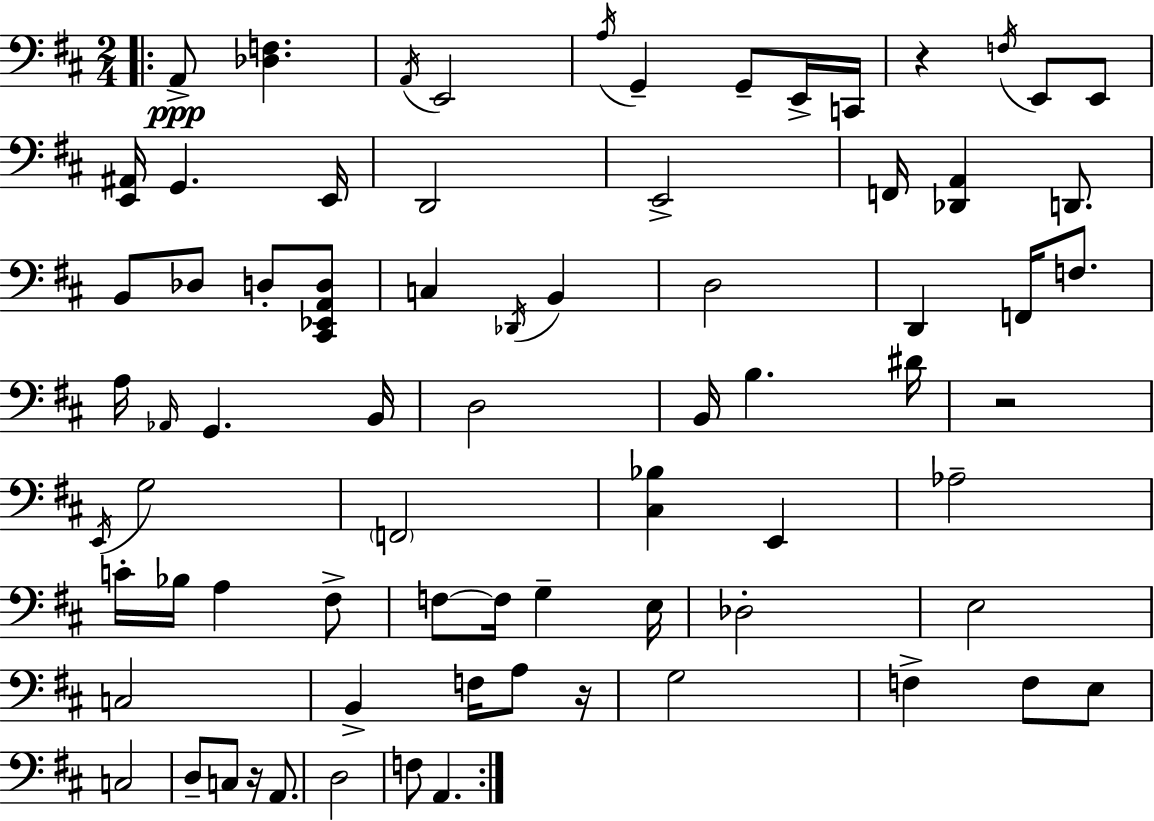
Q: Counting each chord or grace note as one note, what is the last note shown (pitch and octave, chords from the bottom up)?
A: A2